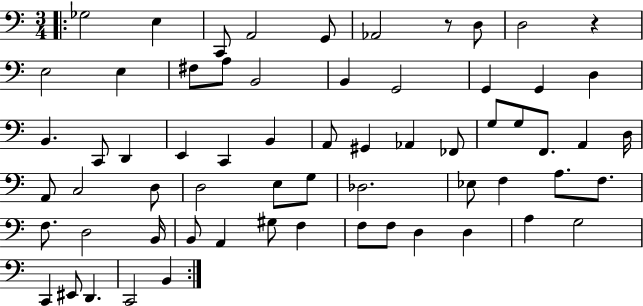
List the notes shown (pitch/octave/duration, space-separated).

Gb3/h E3/q C2/e A2/h G2/e Ab2/h R/e D3/e D3/h R/q E3/h E3/q F#3/e A3/e B2/h B2/q G2/h G2/q G2/q D3/q B2/q. C2/e D2/q E2/q C2/q B2/q A2/e G#2/q Ab2/q Fb2/e G3/e G3/e F2/e. A2/q D3/s A2/e C3/h D3/e D3/h E3/e G3/e Db3/h. Eb3/e F3/q A3/e. F3/e. F3/e. D3/h B2/s B2/e A2/q G#3/e F3/q F3/e F3/e D3/q D3/q A3/q G3/h C2/q E#2/e D2/q. C2/h B2/q